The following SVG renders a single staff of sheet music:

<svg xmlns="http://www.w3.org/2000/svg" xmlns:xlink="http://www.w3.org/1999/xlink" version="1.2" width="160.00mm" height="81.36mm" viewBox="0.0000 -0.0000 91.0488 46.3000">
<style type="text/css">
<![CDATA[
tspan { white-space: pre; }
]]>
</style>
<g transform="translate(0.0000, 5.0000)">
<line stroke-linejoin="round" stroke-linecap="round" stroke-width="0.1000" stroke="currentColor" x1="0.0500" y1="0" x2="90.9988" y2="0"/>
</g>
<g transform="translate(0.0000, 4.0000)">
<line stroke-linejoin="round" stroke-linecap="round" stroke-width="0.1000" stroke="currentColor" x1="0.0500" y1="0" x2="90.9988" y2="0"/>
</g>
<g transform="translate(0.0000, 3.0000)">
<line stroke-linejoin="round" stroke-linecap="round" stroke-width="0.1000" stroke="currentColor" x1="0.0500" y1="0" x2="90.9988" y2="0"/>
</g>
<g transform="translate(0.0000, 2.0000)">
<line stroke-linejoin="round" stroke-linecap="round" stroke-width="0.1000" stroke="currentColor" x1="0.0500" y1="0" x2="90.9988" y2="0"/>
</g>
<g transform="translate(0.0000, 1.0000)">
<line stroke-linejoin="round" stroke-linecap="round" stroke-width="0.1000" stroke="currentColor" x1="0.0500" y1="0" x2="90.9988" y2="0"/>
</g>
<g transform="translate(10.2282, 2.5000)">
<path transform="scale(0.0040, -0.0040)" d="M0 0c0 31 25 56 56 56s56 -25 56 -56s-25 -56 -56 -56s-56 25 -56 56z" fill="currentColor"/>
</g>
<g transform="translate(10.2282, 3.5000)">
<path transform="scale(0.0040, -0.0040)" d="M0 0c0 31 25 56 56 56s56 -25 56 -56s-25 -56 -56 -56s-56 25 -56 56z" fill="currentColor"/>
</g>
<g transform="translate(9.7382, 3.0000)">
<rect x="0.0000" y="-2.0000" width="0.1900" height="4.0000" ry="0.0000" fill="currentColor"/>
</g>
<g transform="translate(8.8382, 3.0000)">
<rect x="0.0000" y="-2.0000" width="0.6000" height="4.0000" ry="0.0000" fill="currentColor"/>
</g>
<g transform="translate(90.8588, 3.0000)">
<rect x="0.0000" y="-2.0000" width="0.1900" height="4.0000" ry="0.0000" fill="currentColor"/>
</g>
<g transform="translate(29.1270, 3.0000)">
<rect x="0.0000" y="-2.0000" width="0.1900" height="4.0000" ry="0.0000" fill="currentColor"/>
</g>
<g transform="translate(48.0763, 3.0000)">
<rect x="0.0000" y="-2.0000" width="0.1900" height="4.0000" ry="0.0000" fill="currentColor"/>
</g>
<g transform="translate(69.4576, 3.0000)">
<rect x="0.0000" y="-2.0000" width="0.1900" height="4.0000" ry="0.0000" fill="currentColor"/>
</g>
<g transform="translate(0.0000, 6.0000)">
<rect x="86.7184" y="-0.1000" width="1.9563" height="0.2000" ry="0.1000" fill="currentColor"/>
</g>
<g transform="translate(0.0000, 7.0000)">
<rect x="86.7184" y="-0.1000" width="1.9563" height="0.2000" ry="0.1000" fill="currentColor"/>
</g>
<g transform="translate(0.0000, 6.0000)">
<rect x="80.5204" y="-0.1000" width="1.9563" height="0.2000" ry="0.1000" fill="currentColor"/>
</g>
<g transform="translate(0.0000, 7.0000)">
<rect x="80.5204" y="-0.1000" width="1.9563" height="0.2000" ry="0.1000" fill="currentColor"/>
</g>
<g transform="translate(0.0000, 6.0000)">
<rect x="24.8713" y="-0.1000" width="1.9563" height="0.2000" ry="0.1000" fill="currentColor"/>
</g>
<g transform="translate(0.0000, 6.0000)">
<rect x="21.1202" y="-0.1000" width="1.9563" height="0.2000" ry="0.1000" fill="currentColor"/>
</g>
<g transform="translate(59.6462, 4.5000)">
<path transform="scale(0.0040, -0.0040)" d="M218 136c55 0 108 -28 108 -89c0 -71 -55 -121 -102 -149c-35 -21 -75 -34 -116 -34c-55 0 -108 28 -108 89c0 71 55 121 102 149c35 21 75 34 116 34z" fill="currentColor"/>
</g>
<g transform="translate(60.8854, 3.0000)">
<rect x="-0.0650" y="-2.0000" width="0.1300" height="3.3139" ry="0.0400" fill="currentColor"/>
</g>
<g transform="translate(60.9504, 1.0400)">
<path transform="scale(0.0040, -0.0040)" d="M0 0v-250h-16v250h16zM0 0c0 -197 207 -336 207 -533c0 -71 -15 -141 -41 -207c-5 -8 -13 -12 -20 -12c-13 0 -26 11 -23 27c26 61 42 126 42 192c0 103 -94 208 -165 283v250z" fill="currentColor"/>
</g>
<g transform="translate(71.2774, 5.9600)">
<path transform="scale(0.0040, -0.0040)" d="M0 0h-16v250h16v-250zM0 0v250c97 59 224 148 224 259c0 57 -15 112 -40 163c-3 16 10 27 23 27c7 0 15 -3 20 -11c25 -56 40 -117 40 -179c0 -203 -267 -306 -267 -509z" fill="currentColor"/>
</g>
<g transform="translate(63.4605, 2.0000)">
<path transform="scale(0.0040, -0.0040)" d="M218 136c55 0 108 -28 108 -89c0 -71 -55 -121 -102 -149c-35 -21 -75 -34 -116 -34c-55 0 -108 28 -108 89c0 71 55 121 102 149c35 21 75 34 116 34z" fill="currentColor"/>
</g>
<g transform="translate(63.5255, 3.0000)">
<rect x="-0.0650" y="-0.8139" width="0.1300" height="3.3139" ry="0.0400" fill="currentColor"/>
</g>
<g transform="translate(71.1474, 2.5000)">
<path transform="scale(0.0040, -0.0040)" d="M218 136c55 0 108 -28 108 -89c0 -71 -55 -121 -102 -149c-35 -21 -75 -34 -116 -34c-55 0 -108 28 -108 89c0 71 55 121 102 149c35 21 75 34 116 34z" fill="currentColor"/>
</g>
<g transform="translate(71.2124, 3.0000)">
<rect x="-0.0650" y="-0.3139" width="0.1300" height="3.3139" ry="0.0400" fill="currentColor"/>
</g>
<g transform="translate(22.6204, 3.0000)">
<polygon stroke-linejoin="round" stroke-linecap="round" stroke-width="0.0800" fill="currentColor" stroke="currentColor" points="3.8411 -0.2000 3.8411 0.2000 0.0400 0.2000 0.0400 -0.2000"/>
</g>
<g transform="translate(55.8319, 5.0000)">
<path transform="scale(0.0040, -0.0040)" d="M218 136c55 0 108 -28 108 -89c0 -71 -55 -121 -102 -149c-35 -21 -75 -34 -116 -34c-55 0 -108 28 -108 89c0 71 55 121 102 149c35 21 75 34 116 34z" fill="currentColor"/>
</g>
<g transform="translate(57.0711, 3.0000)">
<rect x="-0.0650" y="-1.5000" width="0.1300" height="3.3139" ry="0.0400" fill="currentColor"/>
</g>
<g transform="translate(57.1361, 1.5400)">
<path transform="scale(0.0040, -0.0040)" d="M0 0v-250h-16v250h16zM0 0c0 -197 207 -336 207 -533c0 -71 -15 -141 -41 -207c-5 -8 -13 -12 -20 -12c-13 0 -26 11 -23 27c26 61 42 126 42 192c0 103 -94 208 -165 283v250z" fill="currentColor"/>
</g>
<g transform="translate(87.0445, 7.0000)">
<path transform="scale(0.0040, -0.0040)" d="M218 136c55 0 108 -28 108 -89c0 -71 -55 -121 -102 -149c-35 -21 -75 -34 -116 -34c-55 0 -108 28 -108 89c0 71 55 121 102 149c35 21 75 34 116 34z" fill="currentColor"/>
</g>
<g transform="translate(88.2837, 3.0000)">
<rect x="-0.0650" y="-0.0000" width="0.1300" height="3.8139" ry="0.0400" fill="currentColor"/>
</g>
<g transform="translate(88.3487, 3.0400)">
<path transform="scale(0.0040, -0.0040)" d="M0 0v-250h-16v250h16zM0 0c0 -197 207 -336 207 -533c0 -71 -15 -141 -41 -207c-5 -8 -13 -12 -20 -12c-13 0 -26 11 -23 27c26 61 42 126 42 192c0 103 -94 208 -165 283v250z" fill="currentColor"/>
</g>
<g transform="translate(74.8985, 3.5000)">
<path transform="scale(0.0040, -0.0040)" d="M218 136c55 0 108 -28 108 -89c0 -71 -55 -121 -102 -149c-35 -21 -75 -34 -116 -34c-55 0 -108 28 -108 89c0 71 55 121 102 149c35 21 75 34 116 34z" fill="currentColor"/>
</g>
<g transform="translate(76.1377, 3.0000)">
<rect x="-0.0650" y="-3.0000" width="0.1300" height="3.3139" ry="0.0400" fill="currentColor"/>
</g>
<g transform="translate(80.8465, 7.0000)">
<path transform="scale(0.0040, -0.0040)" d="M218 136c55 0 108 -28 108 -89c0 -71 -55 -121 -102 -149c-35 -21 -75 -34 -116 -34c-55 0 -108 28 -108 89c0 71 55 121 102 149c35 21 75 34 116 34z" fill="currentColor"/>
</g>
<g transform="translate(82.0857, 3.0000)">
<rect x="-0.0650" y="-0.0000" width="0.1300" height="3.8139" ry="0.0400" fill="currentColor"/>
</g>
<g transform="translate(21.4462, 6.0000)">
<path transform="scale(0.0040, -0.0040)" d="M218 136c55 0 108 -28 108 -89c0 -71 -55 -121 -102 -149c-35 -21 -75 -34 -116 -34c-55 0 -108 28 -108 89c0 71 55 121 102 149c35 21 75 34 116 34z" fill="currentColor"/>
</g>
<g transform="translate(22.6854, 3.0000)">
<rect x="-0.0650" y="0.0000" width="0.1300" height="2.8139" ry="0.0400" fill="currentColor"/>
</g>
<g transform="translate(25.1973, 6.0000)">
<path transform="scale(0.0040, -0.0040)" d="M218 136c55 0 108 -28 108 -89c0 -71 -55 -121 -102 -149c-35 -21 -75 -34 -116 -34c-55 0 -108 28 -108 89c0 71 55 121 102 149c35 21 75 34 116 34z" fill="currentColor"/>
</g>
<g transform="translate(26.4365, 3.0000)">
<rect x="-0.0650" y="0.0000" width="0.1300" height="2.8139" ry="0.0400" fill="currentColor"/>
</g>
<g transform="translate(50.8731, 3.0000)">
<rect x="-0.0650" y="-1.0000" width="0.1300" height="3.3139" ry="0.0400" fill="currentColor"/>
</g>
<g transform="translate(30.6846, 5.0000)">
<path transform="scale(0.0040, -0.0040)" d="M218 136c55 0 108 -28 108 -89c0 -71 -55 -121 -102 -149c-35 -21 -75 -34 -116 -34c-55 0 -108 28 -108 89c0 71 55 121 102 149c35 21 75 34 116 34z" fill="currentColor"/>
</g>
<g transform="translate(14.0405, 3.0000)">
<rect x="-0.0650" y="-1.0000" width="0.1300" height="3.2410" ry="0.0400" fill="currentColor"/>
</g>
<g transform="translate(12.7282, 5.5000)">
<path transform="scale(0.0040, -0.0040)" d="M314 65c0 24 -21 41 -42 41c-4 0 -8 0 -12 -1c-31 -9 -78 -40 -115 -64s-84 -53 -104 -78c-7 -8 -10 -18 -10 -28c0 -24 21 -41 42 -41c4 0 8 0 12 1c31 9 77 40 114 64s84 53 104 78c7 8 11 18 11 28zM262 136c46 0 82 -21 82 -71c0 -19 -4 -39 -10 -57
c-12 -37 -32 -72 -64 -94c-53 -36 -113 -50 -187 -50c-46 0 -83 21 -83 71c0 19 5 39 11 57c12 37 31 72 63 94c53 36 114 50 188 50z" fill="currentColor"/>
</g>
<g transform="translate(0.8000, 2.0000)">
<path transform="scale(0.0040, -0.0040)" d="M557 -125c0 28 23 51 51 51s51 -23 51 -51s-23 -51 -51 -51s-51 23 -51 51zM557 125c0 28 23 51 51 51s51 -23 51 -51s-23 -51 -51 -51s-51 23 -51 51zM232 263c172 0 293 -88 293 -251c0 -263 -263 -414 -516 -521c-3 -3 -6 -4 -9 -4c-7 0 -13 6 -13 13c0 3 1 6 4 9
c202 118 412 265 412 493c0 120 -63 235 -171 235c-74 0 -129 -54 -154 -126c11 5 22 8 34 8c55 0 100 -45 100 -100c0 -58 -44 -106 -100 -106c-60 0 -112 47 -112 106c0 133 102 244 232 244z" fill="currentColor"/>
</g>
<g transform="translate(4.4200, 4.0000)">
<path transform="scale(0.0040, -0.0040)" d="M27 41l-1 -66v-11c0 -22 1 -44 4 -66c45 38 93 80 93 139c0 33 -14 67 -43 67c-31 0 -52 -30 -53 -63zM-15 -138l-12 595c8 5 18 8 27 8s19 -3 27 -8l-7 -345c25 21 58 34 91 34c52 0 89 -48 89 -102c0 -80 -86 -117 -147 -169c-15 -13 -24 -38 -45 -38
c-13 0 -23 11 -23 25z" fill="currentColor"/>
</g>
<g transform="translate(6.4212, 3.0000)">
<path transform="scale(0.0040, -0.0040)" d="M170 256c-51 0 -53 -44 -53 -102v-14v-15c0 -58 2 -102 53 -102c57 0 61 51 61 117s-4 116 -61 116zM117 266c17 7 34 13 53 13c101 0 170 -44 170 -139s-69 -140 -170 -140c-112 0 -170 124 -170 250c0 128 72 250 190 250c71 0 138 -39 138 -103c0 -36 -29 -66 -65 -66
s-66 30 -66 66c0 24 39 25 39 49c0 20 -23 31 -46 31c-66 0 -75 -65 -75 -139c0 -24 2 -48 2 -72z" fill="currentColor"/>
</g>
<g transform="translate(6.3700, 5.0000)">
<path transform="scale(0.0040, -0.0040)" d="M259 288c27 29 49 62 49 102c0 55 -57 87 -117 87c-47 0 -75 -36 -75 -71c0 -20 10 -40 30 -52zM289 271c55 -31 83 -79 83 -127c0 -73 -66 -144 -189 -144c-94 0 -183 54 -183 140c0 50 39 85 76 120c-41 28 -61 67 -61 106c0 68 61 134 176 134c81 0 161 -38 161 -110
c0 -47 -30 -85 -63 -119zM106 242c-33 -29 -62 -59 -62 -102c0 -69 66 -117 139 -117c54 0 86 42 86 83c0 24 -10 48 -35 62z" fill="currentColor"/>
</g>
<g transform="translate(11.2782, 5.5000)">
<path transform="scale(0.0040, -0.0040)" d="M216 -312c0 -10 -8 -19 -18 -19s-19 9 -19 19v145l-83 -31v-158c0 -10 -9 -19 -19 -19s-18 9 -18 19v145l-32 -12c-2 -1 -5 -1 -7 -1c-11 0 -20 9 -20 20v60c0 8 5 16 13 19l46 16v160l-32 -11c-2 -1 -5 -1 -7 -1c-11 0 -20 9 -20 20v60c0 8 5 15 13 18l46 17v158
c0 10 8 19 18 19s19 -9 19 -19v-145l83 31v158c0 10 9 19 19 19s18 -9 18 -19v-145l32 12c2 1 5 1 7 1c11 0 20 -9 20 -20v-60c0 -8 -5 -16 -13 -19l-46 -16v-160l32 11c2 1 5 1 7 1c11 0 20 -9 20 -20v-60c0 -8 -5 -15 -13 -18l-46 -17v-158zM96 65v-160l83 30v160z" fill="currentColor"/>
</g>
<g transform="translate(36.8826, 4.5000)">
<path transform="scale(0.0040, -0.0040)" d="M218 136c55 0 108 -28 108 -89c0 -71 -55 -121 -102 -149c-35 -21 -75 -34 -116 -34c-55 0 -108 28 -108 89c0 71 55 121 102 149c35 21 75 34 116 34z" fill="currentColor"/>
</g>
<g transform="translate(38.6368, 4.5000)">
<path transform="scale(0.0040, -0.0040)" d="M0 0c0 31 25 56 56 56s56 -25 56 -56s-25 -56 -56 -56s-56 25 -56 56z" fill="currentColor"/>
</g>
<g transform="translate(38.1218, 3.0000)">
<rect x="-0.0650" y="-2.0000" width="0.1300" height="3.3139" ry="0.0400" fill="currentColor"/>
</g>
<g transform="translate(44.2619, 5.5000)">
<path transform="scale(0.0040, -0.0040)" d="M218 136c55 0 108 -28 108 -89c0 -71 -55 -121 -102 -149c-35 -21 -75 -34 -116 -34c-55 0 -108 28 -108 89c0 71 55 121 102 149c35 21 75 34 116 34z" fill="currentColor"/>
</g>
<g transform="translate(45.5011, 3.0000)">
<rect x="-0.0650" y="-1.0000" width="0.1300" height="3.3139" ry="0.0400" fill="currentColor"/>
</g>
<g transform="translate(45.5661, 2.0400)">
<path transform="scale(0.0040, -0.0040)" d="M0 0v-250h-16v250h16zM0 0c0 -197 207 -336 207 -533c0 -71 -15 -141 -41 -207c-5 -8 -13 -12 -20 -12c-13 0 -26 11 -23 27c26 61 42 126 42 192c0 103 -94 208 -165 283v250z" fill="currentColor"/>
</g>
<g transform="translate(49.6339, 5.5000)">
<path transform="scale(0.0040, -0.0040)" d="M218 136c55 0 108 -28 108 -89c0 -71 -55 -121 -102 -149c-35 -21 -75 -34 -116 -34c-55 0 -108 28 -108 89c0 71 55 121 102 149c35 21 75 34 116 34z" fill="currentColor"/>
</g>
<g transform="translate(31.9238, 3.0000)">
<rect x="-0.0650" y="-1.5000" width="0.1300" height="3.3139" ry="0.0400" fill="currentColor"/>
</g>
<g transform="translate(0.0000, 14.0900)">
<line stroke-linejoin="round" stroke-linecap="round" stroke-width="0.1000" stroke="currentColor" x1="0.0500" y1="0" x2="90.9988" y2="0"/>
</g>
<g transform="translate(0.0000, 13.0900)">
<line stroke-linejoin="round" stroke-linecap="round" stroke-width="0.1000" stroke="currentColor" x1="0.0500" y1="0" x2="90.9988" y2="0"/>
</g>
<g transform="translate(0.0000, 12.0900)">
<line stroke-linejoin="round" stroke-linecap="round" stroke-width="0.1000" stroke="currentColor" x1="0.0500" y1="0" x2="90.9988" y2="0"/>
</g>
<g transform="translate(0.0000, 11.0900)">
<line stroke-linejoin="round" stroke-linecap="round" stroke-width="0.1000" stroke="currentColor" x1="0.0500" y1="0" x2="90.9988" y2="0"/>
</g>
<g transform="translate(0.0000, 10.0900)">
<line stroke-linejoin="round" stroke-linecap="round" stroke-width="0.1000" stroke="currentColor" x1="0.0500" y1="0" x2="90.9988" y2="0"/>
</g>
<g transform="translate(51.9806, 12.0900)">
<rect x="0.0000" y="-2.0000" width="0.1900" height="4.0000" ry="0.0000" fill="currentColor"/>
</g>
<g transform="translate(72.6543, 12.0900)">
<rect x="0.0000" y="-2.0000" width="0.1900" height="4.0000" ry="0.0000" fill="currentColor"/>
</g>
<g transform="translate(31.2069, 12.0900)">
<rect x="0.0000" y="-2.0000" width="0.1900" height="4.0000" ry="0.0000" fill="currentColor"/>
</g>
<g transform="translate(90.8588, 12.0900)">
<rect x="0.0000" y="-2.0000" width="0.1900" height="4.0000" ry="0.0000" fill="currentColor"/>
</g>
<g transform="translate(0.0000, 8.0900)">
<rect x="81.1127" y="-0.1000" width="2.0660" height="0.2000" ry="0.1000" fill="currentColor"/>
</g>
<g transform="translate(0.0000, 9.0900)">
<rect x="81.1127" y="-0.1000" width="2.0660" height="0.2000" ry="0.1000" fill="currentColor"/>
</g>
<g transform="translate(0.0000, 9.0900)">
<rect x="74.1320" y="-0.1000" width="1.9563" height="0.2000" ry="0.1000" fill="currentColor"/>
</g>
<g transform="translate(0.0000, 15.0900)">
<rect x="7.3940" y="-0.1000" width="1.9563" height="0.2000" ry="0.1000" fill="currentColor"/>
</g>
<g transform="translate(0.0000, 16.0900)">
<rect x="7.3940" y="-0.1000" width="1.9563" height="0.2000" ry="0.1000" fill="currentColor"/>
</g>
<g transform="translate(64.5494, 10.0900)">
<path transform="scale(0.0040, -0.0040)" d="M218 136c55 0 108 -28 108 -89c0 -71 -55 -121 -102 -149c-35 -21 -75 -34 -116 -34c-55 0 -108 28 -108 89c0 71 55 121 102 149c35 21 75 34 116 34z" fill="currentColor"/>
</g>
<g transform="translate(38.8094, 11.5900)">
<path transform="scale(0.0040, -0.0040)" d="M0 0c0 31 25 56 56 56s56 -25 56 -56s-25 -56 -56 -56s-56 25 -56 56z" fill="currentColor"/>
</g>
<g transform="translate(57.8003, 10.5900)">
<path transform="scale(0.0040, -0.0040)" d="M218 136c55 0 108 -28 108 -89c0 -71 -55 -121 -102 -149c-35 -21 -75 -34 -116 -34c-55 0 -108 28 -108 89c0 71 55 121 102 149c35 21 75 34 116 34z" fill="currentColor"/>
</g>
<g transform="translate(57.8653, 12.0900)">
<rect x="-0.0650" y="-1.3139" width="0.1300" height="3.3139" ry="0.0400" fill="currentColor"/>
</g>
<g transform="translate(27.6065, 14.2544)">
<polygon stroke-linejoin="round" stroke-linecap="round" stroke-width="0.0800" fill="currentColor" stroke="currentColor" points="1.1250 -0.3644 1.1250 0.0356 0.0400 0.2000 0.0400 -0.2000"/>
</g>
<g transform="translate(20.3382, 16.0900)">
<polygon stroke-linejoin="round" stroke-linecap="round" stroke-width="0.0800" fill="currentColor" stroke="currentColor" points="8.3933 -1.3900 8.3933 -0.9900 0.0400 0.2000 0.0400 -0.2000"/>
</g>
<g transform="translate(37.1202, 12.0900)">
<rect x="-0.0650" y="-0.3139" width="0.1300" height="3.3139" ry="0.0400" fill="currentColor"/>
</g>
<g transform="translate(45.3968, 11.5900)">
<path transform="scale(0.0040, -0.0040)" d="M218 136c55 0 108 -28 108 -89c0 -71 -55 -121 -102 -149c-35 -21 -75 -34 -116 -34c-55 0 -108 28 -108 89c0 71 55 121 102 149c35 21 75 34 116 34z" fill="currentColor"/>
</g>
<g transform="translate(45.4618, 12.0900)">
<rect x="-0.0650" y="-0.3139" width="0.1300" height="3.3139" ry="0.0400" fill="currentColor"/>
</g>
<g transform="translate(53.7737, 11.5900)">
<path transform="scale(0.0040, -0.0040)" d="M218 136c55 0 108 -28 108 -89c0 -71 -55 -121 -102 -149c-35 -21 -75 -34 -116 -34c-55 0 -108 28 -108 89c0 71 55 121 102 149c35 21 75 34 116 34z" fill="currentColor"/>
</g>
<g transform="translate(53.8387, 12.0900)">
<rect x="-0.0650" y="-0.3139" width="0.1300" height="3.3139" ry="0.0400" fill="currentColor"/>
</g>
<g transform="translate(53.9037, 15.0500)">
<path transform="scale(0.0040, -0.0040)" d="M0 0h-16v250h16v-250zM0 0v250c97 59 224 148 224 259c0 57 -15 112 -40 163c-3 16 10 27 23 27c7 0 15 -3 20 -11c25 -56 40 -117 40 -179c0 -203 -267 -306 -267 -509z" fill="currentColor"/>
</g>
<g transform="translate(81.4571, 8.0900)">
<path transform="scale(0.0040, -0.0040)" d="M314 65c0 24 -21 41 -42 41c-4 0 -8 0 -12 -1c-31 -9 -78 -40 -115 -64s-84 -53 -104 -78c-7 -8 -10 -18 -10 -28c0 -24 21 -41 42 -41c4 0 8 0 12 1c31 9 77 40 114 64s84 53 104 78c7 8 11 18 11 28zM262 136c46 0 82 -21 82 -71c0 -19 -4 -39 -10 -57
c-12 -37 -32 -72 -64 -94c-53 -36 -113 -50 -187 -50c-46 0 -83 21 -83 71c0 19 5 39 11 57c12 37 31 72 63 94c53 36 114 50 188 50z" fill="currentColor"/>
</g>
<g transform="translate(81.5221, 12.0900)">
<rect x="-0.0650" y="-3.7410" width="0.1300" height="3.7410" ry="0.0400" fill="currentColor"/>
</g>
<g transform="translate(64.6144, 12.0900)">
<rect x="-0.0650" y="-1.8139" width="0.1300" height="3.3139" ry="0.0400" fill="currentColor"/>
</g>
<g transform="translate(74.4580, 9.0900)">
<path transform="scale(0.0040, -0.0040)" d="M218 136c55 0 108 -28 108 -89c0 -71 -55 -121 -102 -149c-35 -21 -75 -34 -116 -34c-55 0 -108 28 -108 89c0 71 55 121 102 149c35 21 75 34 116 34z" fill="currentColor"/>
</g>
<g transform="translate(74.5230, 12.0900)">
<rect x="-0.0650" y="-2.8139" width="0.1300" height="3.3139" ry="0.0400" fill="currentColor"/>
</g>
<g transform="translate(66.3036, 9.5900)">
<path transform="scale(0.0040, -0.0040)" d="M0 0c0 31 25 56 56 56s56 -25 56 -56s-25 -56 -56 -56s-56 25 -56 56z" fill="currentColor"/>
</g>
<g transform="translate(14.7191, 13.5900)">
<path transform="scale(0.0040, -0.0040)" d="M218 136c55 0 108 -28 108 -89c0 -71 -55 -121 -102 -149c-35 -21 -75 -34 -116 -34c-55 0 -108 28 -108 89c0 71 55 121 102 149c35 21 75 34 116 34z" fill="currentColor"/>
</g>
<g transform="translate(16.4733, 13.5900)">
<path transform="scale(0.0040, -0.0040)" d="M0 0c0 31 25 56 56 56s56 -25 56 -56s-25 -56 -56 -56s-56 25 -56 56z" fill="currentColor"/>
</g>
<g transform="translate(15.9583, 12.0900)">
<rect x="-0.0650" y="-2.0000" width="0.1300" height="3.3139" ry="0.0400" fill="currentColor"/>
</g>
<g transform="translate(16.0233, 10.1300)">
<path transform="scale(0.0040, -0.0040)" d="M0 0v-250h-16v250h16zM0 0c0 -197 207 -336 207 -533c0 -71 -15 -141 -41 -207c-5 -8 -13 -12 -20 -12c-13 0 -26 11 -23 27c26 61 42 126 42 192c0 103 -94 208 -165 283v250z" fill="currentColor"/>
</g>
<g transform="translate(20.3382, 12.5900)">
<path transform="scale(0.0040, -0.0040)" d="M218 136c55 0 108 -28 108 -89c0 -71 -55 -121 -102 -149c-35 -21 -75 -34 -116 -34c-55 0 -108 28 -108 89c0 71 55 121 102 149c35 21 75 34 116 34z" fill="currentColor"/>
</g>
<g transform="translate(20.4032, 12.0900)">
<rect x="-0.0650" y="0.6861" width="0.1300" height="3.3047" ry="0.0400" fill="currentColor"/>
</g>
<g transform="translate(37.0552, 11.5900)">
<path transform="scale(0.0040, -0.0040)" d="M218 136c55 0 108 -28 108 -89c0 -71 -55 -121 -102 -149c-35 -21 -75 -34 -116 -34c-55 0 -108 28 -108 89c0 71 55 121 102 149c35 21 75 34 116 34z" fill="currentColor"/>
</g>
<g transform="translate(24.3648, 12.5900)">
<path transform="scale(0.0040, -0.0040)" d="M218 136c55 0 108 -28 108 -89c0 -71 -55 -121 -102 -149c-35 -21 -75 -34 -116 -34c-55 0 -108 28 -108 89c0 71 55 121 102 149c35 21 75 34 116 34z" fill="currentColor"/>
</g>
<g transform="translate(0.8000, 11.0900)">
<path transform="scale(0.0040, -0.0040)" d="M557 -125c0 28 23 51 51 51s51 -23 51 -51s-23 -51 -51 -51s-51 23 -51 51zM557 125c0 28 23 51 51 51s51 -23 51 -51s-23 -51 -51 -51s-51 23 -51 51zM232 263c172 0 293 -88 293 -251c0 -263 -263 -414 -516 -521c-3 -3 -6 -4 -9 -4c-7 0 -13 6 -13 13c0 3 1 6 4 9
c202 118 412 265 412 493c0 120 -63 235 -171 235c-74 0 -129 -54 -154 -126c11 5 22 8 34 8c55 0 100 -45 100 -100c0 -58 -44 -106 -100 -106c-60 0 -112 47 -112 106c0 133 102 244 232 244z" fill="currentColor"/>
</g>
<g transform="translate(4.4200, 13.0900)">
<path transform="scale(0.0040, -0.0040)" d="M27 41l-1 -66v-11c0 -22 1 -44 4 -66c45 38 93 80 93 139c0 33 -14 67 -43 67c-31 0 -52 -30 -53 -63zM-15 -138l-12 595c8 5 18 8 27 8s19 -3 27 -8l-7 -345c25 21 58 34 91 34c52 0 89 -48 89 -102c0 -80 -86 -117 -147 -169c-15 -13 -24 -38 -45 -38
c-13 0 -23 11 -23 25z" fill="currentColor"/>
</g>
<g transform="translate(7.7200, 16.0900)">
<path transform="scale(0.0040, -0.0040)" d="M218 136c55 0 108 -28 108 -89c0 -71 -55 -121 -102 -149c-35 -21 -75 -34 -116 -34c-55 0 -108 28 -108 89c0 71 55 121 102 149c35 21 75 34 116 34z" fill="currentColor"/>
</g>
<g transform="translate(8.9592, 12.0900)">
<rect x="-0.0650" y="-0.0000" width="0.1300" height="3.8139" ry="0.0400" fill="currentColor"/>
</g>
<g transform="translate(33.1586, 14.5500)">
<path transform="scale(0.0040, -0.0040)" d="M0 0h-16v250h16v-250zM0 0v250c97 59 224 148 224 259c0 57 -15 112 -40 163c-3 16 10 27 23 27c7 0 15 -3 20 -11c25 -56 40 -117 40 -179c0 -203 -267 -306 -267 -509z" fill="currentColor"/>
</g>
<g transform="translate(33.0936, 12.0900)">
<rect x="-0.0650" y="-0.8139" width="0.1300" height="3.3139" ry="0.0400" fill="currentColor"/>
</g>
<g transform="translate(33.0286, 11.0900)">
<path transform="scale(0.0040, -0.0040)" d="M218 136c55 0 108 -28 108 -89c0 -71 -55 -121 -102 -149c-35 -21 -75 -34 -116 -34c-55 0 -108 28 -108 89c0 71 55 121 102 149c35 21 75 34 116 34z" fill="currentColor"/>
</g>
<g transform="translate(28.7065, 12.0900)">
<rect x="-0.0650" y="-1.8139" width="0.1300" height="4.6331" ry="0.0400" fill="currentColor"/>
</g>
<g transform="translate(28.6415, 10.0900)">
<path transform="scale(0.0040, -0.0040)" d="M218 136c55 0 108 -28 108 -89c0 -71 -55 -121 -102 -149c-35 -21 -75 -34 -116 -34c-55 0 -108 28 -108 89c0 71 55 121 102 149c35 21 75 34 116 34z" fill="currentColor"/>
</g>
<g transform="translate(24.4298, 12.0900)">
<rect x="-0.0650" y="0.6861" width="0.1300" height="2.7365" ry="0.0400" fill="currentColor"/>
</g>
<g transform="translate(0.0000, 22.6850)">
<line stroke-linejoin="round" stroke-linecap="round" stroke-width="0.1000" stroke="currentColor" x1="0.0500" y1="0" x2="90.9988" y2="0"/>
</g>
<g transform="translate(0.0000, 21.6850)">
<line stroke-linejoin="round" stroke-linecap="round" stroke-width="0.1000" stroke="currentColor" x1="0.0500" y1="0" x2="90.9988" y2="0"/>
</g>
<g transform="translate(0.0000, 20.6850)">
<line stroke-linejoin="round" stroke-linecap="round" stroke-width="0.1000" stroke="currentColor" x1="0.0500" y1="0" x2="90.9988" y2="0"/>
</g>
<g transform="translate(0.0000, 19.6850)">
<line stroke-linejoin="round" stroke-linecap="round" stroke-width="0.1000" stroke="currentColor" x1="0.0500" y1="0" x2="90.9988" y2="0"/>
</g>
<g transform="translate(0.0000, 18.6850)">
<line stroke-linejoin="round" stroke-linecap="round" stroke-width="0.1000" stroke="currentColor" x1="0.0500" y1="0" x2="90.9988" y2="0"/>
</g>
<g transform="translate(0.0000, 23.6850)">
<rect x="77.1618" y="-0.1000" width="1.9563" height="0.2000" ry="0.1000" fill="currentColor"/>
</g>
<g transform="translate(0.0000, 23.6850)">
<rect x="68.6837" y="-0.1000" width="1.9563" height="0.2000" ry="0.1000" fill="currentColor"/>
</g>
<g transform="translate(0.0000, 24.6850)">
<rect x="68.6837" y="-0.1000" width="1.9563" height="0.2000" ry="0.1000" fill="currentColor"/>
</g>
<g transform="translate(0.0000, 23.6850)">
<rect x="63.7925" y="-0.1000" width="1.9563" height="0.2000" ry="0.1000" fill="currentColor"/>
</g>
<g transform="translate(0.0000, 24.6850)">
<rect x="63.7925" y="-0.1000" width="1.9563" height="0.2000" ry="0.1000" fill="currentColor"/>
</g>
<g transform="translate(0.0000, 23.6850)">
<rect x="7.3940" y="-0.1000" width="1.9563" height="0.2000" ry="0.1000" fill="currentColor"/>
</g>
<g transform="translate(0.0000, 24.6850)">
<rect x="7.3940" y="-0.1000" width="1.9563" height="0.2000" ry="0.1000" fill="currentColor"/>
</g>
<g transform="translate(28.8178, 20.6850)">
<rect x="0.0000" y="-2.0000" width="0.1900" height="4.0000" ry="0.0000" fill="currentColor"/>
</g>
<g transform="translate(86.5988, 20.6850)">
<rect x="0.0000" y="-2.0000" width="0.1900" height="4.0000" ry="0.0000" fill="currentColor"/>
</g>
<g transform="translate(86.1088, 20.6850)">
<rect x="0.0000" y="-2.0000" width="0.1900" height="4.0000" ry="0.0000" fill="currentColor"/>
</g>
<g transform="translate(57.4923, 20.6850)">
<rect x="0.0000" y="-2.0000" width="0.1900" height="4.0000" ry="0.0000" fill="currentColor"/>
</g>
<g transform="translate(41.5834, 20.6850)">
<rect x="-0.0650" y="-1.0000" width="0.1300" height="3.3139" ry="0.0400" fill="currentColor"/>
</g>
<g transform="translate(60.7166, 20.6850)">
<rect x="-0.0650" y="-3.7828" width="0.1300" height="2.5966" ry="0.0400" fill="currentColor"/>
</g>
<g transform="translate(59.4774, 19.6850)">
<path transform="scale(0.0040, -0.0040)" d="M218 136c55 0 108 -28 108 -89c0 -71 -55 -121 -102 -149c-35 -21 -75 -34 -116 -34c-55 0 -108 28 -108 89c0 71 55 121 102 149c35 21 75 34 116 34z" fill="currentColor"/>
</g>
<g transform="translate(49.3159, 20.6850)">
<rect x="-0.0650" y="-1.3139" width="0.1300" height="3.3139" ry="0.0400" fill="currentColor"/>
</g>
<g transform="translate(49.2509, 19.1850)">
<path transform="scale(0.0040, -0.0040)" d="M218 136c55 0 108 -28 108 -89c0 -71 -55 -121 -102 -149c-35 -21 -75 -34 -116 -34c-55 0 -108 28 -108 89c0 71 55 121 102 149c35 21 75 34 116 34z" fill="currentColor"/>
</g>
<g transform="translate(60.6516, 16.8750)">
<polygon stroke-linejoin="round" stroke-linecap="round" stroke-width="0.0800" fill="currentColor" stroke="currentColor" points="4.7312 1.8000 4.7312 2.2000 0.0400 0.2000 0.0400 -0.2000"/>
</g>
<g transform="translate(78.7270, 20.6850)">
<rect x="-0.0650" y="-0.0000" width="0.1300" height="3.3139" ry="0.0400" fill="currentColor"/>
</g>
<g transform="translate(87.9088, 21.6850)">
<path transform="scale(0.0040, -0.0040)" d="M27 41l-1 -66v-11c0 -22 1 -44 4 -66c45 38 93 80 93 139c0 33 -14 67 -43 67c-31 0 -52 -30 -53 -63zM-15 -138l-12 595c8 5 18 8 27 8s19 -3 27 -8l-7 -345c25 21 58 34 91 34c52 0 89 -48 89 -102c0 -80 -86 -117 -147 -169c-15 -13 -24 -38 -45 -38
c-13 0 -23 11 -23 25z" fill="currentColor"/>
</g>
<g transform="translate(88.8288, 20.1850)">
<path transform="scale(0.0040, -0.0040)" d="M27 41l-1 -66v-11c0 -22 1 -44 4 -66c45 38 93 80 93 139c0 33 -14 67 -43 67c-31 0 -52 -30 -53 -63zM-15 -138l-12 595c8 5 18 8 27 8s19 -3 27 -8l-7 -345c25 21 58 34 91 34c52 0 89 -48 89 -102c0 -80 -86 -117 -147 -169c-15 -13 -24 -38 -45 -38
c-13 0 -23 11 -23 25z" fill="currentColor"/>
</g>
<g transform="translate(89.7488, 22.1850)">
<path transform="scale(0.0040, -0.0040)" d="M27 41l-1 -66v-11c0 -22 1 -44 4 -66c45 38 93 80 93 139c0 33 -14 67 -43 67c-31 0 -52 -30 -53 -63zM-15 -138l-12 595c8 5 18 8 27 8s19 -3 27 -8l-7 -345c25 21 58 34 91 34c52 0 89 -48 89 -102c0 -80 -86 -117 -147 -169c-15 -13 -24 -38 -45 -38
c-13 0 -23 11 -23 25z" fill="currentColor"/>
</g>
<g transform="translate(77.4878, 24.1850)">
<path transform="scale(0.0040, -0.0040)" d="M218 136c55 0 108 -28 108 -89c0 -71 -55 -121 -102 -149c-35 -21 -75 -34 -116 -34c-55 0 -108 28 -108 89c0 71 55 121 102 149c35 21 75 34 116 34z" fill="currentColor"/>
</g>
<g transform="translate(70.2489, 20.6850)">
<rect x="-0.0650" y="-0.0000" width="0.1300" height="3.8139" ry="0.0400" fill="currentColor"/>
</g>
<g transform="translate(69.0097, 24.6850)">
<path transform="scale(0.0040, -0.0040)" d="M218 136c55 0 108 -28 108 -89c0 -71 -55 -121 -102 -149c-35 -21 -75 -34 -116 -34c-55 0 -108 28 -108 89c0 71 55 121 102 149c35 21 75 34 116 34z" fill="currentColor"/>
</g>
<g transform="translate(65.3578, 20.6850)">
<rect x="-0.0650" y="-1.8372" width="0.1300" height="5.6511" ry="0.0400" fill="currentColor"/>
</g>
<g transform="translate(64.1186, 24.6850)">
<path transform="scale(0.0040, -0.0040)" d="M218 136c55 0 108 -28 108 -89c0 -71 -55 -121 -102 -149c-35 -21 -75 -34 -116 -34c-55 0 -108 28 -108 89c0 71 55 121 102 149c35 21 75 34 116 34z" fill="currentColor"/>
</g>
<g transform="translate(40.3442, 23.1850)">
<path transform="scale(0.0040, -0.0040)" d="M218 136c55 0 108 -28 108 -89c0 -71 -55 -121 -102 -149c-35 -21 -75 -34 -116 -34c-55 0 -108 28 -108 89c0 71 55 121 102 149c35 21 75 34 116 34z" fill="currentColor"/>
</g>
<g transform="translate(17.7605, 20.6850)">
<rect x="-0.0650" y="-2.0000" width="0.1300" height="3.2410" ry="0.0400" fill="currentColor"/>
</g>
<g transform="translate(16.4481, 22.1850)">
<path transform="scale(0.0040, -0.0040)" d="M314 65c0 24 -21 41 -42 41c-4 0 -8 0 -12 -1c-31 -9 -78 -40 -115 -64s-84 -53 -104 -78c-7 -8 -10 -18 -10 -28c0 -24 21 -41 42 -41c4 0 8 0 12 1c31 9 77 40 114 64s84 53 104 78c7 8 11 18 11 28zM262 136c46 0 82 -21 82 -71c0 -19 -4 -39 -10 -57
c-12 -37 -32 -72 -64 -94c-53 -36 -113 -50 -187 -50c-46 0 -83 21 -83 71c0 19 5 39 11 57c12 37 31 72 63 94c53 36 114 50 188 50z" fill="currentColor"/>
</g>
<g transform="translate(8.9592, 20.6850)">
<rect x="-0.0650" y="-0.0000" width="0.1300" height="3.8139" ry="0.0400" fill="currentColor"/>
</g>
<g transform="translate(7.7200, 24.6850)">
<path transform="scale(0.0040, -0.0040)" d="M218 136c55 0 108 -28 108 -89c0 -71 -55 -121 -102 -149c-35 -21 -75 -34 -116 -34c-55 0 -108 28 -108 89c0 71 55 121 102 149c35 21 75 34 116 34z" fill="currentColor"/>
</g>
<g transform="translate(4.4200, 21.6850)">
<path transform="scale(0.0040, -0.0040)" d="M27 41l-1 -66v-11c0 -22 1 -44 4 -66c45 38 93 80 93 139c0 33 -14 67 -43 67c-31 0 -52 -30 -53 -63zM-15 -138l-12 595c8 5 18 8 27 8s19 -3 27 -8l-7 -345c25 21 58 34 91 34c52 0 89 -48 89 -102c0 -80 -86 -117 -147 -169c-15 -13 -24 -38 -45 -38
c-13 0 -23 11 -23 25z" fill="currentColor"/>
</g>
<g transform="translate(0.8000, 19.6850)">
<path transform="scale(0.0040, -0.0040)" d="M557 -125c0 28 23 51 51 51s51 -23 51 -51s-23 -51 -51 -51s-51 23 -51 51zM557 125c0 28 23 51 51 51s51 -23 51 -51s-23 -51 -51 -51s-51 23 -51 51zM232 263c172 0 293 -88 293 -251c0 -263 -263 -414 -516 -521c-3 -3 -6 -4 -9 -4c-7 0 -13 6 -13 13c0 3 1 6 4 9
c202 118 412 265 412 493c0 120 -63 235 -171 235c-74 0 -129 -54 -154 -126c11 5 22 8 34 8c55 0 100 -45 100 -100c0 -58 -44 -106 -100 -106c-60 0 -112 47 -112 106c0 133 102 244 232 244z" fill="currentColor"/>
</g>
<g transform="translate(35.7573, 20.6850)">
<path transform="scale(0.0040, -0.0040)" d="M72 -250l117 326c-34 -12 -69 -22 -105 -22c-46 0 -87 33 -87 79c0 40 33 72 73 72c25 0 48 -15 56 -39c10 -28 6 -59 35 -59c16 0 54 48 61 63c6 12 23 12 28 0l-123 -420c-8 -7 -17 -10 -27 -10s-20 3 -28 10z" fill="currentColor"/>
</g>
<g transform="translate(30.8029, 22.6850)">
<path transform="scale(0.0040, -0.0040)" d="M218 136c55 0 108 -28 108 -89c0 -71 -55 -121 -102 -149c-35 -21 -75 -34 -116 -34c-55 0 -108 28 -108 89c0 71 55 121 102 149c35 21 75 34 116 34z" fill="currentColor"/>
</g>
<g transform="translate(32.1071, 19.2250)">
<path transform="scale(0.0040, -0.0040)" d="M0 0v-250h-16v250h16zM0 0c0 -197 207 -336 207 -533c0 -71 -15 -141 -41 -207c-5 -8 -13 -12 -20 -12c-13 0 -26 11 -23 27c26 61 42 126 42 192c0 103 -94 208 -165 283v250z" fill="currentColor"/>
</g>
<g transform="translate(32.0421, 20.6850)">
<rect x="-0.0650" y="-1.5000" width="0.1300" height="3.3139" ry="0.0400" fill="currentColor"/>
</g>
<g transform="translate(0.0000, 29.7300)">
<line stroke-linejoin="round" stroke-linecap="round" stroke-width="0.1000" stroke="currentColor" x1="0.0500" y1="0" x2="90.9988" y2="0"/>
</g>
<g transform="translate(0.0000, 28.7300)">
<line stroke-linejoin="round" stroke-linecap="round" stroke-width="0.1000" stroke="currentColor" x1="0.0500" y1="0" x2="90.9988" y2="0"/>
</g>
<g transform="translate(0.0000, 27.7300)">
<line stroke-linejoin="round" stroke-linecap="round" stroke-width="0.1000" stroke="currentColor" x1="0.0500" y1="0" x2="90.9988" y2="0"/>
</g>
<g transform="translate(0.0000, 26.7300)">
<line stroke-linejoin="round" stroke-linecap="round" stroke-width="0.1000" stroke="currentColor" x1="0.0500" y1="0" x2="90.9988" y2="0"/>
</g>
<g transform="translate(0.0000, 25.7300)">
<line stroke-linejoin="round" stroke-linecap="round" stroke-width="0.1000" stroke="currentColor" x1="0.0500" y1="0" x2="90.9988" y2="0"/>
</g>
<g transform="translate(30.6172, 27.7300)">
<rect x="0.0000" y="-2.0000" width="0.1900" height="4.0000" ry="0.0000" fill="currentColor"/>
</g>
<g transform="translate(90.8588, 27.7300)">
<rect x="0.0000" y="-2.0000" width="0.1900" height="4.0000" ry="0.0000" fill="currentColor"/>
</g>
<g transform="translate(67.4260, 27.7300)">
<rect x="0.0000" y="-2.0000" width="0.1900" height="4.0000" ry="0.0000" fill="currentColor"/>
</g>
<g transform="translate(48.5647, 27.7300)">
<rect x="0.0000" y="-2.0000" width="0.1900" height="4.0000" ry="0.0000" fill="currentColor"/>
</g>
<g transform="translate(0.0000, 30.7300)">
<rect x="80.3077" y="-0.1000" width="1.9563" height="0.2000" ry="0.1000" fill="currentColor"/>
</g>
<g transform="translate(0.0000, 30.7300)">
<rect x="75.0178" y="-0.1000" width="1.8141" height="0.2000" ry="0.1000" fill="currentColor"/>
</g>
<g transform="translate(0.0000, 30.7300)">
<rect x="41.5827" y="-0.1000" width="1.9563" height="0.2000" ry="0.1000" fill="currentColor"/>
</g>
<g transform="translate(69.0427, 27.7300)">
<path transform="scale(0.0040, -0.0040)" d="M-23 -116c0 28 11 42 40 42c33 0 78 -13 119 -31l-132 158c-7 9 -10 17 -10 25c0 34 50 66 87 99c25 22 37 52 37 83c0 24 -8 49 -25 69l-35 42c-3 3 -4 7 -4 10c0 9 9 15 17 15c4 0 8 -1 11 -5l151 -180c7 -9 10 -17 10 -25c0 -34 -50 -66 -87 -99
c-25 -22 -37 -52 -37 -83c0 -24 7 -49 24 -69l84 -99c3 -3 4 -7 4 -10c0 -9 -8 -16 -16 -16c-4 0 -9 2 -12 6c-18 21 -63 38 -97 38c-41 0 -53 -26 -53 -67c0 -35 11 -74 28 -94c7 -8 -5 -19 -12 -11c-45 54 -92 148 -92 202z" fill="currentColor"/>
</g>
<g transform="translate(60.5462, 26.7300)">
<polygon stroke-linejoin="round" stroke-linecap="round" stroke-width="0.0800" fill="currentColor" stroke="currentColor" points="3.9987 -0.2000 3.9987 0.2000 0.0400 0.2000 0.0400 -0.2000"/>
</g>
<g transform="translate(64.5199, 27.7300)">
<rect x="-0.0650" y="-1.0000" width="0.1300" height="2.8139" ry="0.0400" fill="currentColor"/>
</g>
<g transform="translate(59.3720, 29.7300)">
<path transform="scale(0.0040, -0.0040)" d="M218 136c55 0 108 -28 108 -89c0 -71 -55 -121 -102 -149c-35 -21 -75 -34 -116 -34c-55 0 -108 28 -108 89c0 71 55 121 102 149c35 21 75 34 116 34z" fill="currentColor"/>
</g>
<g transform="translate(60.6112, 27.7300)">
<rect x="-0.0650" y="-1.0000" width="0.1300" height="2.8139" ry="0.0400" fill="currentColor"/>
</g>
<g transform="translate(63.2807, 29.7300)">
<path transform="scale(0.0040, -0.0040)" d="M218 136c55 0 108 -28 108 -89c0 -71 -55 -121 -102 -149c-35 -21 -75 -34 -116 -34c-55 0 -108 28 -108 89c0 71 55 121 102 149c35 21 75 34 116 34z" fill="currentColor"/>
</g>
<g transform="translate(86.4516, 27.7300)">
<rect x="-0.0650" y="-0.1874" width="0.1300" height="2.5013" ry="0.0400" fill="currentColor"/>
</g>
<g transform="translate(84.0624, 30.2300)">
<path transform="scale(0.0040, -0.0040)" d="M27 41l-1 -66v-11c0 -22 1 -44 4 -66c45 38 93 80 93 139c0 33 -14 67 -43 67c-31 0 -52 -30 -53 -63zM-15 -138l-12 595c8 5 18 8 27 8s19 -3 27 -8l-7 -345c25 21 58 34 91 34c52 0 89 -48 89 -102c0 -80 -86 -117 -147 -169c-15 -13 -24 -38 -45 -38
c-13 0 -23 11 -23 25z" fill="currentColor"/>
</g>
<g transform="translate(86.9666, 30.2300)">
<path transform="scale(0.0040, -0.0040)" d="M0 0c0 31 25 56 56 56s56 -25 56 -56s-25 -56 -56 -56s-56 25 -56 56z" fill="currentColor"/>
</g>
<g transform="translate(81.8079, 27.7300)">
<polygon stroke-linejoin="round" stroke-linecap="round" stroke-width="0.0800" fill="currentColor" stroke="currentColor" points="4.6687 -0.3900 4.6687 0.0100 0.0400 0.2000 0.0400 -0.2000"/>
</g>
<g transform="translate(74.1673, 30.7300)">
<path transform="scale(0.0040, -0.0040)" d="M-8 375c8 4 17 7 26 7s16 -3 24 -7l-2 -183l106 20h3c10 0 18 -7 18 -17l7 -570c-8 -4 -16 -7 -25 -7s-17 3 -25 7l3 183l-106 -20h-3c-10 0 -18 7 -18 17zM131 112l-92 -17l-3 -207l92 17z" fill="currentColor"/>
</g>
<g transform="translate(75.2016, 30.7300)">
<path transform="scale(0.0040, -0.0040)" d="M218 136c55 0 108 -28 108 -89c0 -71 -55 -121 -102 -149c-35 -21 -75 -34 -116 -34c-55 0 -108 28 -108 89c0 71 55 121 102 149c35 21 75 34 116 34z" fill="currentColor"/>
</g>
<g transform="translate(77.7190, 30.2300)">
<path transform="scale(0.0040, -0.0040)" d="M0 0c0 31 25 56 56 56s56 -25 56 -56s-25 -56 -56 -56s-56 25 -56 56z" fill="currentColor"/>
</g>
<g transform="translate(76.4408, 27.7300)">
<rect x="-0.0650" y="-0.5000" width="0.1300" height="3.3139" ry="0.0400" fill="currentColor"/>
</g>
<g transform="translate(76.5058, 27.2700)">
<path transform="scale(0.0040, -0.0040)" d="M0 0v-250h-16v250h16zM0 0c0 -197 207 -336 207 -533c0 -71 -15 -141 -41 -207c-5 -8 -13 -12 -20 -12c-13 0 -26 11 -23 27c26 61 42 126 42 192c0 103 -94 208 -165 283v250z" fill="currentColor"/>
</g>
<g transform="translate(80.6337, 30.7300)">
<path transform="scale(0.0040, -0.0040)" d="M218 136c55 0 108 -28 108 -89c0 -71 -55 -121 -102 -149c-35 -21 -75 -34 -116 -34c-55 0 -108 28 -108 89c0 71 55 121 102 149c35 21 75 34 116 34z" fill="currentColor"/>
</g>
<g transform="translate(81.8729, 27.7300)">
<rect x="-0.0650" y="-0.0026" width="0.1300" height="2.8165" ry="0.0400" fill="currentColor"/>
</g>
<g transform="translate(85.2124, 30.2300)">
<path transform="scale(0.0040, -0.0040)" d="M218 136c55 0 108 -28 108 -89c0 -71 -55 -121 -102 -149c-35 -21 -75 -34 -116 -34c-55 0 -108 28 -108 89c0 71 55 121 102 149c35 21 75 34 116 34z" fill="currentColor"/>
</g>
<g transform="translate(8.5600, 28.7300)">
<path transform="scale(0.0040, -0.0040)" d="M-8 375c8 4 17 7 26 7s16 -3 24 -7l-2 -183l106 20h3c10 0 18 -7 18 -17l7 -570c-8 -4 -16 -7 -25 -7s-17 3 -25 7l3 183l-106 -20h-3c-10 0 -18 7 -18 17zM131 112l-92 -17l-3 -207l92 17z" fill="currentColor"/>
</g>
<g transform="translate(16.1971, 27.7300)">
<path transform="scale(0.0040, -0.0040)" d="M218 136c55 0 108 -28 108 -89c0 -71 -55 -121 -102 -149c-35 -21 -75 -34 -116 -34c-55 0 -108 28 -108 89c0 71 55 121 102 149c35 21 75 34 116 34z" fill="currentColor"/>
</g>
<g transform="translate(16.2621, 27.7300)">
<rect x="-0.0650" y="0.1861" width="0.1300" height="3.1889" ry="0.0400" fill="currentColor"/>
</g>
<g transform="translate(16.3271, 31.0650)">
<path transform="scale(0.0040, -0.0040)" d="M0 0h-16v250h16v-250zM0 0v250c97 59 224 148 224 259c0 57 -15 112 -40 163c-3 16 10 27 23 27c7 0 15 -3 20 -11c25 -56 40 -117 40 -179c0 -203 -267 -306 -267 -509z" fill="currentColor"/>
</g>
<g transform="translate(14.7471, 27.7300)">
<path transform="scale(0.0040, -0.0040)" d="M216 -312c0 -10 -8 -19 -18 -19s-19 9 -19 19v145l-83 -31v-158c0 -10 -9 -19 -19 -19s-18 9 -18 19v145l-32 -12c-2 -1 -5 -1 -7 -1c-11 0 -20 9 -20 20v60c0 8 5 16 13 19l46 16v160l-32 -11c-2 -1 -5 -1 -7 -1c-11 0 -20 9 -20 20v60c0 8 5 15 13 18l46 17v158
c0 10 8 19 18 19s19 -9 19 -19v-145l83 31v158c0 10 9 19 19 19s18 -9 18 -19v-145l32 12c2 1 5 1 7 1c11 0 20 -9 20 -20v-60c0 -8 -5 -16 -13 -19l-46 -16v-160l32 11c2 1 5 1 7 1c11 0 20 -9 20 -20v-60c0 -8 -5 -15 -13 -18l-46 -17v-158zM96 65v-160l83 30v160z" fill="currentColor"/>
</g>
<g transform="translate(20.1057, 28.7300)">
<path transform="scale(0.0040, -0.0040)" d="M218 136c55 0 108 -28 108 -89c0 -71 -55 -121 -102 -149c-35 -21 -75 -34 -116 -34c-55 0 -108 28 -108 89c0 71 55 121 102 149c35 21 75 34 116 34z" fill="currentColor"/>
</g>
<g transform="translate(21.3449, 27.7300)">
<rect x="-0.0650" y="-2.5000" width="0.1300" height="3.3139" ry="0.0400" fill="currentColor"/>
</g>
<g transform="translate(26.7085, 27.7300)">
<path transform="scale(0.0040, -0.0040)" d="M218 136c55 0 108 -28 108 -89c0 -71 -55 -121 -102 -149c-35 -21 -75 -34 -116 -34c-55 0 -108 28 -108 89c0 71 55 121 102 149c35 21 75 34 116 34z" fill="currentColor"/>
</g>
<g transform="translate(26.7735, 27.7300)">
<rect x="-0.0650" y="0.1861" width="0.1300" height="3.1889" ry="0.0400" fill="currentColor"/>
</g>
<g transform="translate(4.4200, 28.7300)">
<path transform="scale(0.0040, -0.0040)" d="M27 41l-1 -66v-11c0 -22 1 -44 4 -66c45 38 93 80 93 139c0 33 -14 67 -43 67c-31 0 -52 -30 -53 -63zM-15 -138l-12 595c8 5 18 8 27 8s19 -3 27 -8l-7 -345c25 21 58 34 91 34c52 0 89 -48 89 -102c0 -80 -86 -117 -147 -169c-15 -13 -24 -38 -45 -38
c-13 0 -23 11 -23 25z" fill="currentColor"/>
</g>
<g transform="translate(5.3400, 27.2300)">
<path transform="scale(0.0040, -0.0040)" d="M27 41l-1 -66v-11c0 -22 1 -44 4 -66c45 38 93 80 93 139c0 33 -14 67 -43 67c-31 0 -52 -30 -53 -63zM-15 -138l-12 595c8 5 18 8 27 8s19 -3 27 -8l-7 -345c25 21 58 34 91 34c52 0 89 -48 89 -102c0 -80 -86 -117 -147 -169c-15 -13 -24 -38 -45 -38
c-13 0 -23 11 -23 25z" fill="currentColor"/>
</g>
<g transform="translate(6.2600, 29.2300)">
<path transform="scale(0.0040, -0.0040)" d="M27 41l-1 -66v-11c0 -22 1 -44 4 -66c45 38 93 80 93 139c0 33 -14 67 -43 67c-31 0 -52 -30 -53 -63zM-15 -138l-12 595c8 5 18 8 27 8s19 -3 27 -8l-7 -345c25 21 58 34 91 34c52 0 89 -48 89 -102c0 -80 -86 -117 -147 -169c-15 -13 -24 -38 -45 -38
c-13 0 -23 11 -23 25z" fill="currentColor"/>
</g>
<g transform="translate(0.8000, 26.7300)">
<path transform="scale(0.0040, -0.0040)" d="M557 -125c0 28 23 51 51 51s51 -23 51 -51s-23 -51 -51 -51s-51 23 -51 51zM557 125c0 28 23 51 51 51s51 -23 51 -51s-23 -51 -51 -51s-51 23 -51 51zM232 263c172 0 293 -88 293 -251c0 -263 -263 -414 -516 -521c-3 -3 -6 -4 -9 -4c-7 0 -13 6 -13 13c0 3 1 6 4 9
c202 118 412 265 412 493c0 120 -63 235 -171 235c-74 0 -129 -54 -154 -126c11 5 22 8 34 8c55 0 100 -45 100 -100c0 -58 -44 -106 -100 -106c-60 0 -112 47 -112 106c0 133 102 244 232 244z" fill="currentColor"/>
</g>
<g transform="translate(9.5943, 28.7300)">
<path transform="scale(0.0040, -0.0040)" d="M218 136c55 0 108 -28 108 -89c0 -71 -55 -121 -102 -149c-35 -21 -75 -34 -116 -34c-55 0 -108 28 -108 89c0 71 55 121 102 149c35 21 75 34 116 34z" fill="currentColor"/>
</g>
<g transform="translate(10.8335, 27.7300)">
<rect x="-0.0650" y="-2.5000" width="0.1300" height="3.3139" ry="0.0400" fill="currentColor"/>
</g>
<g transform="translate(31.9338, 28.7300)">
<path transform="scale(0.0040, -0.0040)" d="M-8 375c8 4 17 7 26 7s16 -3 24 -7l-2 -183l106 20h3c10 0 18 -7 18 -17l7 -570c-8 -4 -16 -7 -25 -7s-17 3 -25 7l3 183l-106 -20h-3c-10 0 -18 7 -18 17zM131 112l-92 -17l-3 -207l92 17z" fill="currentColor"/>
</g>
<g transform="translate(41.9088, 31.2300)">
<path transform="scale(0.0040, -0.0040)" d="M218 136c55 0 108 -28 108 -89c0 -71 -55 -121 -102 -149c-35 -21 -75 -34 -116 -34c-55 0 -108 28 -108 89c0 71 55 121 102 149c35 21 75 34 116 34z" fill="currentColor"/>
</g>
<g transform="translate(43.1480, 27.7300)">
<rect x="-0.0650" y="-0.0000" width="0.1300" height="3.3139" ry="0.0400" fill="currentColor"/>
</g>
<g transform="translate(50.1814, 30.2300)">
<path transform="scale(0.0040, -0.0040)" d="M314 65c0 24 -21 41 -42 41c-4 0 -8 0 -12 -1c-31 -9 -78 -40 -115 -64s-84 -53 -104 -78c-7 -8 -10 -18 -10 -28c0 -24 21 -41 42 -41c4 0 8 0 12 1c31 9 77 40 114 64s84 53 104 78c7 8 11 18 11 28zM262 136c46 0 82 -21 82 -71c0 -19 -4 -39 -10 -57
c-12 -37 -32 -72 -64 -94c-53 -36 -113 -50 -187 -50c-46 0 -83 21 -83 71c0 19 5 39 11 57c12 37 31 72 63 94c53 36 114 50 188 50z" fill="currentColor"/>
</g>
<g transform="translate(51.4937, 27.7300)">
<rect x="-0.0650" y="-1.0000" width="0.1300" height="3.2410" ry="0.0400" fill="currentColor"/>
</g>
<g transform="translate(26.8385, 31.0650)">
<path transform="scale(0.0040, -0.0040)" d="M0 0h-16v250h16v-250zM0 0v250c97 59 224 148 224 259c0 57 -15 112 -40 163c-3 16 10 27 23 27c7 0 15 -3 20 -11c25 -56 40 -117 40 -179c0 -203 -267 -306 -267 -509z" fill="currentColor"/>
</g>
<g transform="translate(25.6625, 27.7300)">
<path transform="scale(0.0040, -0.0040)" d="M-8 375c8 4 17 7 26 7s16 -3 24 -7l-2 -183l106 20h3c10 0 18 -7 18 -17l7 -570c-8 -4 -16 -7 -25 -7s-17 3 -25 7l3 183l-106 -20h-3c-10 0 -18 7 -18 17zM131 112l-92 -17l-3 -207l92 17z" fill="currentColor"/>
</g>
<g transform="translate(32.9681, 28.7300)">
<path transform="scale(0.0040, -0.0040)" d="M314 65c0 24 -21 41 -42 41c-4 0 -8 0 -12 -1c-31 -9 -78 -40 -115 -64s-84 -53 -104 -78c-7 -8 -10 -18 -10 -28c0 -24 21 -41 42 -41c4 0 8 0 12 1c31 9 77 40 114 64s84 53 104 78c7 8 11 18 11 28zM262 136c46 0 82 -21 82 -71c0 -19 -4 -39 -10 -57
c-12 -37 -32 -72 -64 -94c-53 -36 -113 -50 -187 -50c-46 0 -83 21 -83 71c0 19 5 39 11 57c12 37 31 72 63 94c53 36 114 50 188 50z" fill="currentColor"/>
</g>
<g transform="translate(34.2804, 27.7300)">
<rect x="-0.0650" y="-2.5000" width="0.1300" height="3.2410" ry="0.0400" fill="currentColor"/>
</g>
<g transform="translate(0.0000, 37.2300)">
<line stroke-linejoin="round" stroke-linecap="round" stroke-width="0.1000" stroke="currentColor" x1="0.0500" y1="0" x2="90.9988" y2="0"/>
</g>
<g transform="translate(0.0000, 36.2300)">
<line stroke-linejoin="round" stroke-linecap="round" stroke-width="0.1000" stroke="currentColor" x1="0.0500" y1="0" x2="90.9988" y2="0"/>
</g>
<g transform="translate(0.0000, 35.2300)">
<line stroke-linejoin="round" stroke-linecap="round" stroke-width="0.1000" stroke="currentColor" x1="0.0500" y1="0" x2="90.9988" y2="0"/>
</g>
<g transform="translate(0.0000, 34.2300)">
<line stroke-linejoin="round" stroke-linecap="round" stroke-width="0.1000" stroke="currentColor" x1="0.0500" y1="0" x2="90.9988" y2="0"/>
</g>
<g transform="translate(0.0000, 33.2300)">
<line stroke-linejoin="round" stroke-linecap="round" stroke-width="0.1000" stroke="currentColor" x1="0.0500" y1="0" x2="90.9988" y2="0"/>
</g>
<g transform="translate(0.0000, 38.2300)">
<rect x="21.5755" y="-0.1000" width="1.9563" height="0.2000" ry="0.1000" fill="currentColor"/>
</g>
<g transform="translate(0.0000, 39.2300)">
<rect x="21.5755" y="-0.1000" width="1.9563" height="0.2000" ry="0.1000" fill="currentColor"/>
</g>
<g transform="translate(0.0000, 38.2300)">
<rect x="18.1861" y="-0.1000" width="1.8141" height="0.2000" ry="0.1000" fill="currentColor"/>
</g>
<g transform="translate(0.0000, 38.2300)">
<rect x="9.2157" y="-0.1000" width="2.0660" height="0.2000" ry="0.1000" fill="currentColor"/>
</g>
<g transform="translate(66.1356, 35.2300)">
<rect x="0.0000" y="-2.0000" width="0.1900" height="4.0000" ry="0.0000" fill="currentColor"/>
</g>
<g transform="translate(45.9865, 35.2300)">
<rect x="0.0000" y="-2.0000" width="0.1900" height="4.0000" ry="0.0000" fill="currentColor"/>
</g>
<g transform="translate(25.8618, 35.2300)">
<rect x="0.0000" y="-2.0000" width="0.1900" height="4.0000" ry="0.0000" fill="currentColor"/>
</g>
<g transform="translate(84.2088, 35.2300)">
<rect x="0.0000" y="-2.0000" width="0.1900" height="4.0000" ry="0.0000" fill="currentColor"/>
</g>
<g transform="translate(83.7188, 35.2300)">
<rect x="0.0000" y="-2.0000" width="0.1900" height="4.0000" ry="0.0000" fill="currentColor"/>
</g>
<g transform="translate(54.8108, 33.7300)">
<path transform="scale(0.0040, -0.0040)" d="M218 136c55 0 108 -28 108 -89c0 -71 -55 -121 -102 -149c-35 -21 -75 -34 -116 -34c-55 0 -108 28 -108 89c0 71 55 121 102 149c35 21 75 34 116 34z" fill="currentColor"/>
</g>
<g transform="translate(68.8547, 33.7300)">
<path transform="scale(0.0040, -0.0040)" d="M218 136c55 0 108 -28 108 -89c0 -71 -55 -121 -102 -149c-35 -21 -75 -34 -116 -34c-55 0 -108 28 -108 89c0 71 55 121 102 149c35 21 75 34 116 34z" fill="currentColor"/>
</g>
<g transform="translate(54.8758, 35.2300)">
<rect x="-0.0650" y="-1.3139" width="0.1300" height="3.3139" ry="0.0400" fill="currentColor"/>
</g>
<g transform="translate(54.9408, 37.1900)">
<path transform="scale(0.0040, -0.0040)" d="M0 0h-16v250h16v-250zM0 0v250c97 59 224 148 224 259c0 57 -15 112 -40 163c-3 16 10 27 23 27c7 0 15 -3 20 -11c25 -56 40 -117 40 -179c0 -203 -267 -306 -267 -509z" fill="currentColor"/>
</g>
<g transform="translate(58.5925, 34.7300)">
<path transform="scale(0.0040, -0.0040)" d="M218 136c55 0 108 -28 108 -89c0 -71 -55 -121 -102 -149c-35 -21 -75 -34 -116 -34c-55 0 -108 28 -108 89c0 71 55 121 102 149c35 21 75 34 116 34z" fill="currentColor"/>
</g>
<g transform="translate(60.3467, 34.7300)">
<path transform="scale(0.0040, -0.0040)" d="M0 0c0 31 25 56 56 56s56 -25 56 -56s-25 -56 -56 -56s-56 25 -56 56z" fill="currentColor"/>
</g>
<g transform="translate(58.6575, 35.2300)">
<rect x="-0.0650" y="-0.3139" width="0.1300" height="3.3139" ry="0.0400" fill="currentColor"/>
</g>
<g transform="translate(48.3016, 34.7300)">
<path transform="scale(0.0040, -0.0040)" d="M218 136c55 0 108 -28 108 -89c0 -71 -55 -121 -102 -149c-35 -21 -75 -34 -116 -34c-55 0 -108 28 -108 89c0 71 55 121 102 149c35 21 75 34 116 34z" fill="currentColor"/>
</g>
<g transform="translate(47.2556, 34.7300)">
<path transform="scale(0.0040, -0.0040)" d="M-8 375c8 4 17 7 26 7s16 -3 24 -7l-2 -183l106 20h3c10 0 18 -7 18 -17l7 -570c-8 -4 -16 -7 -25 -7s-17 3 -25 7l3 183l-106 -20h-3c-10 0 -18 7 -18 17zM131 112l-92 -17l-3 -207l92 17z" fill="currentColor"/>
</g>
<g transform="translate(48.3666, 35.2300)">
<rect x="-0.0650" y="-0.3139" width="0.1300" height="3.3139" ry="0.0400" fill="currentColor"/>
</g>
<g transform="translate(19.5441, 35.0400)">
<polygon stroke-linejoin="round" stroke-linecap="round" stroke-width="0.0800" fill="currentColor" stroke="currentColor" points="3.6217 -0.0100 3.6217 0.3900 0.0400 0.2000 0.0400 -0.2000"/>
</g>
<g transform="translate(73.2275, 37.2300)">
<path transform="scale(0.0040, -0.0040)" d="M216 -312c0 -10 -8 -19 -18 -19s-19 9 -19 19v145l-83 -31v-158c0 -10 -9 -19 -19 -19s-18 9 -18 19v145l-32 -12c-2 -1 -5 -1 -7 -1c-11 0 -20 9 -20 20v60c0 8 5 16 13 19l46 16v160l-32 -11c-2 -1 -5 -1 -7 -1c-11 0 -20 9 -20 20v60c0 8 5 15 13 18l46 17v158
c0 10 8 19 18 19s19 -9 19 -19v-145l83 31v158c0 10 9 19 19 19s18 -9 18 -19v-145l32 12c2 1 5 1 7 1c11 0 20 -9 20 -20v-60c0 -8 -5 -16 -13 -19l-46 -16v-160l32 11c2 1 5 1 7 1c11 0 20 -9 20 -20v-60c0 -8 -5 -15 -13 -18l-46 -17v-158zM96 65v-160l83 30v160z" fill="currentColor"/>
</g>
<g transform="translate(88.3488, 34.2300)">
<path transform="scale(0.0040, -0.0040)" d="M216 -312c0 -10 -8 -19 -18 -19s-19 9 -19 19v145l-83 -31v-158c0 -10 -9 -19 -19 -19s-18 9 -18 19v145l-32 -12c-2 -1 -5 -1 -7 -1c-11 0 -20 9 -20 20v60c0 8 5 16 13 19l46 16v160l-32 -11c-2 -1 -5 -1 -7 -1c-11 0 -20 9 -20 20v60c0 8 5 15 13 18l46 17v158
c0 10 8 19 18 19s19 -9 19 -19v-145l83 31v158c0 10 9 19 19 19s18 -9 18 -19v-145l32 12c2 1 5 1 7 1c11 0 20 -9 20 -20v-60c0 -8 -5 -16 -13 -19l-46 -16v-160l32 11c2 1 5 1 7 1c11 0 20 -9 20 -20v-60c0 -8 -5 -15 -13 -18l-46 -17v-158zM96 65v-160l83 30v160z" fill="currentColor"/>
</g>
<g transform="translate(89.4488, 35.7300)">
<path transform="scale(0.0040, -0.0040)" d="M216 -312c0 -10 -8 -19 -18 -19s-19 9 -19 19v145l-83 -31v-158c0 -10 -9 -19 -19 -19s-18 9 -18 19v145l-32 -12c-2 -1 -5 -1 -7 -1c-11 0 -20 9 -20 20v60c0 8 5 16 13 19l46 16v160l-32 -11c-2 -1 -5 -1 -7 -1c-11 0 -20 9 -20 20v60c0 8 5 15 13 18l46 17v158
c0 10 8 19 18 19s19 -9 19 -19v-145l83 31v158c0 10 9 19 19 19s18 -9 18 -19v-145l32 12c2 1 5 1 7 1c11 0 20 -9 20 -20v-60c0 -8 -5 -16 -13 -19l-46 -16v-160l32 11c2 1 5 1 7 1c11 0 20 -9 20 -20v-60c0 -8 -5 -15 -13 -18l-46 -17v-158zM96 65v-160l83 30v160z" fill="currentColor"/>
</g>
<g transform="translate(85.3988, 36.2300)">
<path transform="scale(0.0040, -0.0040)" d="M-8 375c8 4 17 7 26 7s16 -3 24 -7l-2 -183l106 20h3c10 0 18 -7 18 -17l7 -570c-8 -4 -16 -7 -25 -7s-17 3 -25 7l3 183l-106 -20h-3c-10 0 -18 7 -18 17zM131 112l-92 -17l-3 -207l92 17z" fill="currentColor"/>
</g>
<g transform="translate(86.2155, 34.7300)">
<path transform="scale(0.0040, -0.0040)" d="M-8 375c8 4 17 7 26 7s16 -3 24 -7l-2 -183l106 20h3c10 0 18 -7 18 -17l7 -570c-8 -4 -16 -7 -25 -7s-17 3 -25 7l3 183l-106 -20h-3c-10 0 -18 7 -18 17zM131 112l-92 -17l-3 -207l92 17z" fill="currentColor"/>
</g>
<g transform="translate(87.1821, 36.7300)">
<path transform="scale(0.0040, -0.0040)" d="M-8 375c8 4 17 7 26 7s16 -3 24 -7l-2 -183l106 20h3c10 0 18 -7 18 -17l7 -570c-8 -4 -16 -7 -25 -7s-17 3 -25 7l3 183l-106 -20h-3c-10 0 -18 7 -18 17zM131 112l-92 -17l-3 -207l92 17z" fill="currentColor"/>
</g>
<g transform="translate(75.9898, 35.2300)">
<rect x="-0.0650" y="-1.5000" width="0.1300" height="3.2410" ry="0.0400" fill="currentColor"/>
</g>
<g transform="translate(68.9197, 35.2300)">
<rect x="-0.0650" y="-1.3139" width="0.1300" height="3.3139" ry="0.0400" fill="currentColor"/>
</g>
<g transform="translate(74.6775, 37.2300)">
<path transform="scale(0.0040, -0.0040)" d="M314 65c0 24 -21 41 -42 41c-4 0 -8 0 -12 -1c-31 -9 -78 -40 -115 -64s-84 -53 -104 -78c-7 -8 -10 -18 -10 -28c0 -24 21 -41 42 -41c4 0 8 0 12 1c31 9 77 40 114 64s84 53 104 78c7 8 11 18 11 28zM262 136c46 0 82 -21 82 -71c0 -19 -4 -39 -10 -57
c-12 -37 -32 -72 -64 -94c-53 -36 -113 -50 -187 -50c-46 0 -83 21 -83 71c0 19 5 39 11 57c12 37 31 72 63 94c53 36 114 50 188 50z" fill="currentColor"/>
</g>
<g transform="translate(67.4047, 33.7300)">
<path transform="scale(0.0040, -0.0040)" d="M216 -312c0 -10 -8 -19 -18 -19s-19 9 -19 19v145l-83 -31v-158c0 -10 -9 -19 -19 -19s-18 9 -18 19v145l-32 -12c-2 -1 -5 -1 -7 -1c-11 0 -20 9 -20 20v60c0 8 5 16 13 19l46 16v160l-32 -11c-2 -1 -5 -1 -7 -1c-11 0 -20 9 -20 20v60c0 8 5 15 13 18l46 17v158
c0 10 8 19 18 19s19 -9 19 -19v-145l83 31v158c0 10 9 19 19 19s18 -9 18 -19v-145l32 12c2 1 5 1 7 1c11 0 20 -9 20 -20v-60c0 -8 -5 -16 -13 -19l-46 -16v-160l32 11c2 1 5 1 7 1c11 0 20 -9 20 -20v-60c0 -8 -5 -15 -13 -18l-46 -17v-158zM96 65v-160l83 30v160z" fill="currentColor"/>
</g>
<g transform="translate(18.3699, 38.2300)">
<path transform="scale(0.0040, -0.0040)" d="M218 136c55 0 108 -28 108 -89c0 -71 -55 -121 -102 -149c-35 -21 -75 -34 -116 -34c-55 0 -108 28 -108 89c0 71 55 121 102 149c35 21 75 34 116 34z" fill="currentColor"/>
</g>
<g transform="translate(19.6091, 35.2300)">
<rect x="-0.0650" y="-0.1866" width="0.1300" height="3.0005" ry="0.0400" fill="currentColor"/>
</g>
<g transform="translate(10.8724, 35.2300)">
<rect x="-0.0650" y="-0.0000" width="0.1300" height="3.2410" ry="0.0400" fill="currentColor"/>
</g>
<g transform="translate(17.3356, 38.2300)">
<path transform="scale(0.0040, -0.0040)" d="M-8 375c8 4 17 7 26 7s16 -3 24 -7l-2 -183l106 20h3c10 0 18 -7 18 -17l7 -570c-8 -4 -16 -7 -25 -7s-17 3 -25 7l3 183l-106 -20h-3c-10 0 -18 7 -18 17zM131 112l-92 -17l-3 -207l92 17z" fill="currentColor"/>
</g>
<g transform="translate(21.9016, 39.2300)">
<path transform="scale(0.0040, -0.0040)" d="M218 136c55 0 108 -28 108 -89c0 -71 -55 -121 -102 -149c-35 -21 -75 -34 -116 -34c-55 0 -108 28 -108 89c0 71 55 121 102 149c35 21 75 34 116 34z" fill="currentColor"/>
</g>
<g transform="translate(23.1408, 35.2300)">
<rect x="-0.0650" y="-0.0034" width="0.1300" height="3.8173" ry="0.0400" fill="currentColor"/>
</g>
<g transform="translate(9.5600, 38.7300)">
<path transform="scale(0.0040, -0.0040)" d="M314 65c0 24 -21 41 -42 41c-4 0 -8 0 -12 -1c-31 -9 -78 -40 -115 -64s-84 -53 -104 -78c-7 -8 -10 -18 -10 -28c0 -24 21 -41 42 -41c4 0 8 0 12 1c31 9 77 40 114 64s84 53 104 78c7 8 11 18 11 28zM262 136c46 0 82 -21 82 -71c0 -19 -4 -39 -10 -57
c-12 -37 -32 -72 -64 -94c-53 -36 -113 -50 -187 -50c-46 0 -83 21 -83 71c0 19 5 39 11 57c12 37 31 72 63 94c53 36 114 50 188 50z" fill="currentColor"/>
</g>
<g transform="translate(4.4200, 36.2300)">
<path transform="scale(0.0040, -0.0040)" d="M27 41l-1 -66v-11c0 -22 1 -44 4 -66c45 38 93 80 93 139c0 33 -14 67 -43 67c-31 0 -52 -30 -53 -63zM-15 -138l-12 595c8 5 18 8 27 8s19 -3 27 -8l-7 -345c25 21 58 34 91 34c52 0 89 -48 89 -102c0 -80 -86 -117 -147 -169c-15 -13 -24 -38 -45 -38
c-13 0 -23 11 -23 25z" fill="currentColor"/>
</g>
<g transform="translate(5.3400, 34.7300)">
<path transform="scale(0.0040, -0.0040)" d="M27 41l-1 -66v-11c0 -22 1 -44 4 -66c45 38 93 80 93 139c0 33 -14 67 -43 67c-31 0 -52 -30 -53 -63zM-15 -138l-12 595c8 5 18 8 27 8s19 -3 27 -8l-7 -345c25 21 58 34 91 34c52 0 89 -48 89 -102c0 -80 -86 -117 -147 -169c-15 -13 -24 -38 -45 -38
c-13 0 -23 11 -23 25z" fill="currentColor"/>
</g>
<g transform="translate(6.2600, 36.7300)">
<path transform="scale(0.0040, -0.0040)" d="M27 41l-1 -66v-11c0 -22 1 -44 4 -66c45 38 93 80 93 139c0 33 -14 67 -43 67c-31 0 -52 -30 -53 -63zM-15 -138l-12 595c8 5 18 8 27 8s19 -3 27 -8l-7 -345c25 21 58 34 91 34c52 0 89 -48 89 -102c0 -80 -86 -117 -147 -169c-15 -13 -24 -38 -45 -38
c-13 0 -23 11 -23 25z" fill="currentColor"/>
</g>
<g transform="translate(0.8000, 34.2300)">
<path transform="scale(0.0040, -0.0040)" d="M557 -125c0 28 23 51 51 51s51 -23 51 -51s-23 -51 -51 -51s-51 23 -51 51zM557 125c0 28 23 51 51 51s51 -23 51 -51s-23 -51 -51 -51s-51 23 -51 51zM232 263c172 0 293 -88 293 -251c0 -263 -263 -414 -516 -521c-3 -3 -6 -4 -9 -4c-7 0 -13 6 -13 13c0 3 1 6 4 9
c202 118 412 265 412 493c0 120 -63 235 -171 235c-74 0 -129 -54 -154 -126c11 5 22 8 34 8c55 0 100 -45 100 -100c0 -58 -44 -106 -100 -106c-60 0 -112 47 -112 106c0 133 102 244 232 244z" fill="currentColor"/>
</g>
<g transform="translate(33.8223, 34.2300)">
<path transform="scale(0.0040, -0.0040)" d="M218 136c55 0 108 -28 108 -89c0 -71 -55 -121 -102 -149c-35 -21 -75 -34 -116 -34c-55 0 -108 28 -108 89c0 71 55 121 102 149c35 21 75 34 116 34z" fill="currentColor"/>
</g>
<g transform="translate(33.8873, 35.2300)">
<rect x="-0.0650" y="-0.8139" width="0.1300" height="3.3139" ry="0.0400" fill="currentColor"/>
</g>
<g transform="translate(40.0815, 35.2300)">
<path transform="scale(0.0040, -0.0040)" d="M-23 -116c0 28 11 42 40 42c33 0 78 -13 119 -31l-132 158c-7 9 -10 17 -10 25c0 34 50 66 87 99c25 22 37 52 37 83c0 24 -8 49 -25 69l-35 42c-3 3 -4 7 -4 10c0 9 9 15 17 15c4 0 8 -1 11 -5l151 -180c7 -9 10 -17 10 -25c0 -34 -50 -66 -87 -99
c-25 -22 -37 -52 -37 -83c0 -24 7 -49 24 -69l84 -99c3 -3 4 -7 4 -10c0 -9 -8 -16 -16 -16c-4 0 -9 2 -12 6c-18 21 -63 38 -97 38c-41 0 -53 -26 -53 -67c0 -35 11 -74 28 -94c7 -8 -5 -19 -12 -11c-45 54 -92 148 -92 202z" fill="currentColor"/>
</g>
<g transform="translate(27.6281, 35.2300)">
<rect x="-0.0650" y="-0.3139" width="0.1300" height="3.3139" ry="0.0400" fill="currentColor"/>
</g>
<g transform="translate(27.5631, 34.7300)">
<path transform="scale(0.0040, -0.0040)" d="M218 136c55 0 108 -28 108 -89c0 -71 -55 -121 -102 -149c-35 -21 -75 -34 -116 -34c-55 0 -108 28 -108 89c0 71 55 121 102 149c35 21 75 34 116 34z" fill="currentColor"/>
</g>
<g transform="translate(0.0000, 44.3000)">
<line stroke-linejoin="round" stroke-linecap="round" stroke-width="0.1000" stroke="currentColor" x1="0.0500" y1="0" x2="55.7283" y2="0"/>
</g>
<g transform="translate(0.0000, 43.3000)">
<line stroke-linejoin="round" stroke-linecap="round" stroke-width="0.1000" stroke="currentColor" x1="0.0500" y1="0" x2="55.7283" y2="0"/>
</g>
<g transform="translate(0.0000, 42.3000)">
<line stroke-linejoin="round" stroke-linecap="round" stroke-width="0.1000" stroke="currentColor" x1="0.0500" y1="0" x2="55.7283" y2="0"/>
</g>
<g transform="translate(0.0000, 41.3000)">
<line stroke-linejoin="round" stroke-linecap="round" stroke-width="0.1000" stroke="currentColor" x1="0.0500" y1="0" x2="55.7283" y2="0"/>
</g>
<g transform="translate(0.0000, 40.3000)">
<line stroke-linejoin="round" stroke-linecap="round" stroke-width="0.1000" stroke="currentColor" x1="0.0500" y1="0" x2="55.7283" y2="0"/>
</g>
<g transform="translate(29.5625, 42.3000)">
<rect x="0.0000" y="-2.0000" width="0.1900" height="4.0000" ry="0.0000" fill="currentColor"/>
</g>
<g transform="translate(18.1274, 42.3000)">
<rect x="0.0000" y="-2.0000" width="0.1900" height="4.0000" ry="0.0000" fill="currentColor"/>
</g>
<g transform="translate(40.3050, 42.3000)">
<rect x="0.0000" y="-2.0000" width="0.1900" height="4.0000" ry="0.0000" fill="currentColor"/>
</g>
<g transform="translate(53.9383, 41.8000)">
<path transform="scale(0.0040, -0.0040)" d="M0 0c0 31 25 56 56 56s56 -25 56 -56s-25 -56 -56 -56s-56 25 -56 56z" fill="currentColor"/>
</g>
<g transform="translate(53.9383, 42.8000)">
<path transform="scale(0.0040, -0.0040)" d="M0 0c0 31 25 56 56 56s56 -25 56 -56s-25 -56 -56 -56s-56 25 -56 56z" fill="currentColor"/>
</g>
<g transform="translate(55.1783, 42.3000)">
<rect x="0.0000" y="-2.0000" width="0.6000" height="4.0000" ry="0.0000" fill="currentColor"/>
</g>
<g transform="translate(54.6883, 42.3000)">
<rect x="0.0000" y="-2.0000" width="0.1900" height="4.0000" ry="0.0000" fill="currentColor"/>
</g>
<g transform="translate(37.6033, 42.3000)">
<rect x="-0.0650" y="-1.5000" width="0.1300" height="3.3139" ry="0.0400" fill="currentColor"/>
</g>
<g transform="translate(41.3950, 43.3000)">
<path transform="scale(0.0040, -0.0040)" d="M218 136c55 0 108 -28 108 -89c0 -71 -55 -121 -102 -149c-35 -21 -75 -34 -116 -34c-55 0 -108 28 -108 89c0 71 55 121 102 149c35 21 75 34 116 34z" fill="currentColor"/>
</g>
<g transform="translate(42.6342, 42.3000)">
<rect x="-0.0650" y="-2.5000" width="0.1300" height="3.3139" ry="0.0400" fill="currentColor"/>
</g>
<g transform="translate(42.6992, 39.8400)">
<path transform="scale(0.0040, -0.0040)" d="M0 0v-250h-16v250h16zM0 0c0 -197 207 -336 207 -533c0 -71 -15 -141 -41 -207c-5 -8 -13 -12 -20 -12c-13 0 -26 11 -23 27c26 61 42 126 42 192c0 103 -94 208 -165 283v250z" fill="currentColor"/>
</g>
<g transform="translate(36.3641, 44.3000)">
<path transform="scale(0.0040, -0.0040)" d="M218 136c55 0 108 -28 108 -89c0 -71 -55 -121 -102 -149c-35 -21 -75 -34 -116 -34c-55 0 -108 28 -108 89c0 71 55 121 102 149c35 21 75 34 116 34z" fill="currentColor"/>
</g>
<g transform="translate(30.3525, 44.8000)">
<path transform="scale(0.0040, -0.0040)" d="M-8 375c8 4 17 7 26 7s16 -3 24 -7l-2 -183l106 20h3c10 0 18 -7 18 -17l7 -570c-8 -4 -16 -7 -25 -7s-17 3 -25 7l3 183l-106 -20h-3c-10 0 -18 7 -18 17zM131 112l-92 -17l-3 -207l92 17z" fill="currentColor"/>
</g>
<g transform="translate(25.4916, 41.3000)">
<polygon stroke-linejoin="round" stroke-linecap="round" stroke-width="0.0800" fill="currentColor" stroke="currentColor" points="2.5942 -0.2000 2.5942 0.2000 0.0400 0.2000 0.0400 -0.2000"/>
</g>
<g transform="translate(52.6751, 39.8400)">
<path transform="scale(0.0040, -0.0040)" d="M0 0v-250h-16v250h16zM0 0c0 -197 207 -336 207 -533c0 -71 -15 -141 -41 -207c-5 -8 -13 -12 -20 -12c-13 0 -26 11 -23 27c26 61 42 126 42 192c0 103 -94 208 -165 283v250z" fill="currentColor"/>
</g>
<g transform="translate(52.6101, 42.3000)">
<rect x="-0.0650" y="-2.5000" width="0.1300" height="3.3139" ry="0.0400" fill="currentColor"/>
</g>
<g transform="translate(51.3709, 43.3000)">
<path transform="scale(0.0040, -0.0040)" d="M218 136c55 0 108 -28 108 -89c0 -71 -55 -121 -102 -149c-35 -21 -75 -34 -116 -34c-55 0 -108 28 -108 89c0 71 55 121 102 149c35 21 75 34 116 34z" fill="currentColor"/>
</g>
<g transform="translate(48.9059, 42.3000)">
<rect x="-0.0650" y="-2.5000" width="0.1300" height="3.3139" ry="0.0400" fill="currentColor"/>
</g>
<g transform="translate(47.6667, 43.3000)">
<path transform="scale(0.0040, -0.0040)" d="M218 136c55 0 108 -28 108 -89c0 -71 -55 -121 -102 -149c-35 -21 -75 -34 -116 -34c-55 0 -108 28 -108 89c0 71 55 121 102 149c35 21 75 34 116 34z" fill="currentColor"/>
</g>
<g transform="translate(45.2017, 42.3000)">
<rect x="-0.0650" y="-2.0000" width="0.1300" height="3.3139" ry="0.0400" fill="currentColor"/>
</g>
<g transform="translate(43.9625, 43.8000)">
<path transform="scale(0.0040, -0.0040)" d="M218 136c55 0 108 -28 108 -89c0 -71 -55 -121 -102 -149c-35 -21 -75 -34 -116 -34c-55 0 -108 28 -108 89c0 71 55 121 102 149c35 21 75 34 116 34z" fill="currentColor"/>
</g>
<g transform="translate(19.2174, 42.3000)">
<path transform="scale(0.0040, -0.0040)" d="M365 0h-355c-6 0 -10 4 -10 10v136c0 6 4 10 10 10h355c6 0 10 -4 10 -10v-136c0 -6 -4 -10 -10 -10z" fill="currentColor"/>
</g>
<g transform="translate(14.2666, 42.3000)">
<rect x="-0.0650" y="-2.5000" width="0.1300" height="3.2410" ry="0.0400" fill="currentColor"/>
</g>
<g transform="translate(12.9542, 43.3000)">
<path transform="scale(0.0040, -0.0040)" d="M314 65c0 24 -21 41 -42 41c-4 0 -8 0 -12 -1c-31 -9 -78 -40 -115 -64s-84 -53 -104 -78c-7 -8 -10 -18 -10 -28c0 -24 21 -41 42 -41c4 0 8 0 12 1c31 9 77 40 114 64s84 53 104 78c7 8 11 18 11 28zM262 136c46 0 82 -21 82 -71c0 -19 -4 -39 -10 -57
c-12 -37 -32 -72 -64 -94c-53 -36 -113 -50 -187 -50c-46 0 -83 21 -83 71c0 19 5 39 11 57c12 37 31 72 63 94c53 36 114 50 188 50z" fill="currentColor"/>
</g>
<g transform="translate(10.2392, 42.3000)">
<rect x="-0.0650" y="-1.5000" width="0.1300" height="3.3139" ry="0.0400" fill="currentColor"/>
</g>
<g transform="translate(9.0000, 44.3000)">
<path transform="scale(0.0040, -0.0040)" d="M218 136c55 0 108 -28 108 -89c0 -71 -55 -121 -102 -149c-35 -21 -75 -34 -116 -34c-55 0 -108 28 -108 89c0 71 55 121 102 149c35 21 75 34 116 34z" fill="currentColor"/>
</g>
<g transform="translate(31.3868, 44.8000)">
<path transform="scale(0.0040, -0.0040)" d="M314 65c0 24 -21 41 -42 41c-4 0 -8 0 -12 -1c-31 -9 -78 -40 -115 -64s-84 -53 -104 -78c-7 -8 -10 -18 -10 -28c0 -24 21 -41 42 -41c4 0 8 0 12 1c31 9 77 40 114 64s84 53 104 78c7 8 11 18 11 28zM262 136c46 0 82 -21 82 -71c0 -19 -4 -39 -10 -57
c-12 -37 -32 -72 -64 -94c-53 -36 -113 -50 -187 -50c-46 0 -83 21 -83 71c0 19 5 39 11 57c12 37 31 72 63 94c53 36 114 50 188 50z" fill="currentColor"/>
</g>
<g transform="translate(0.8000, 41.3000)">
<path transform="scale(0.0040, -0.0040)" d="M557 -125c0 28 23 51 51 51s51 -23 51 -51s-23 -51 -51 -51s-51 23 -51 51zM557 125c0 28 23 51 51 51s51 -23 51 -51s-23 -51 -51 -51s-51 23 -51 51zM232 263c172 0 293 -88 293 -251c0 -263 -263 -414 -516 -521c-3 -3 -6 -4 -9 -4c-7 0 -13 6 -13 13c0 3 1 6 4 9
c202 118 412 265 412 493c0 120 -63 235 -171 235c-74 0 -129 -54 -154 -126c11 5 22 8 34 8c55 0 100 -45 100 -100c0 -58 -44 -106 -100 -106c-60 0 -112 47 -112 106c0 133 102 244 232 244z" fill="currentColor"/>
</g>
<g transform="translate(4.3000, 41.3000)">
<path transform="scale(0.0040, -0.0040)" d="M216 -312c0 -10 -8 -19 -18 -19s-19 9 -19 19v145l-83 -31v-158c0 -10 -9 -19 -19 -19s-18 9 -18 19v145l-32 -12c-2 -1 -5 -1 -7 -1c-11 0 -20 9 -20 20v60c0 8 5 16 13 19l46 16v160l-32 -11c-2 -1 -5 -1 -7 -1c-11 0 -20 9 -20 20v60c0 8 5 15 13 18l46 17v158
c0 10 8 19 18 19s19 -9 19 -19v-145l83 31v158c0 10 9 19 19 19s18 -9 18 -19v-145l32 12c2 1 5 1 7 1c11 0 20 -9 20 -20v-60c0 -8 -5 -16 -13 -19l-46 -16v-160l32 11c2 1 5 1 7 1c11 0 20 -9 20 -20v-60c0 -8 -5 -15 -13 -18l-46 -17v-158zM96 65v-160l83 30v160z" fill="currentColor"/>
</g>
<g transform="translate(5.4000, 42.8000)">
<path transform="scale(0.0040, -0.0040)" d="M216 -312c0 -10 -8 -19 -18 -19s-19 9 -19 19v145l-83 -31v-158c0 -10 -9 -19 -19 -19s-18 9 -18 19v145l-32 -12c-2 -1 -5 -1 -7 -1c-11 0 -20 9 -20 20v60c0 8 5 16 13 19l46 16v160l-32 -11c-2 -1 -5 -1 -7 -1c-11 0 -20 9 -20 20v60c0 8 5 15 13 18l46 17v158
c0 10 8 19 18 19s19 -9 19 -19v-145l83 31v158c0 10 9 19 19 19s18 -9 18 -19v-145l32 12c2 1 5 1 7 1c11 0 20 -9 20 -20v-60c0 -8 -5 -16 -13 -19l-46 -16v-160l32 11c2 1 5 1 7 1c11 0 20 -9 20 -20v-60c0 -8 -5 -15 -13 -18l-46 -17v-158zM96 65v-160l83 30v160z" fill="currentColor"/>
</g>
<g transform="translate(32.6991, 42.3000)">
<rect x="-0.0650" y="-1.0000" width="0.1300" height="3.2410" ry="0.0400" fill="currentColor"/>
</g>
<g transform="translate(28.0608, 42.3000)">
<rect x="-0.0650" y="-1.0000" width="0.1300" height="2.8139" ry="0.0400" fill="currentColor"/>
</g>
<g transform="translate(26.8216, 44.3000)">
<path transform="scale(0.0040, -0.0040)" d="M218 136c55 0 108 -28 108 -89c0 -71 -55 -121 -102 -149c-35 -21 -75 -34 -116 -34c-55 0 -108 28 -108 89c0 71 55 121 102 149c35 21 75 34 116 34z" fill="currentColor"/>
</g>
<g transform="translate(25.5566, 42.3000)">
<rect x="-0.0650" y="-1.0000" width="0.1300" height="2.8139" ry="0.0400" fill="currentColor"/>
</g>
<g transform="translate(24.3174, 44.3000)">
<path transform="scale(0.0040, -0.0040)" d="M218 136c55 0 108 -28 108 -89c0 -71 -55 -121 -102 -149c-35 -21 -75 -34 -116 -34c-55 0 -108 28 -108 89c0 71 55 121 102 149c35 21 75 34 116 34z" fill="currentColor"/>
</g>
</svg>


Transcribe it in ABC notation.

X:1
T:
M:6/8
L:1/8
K:F clef=bass
|: ^F,,4 E,, E,, | G,,2 A,,3 F,, | F,,2 G,, A,, F,2 | E, C,2 C,,2 C,, |
C,,2 A,,3/2 C, C, A,/2 | F, E,3 E,2 | E, G,2 A,3 | C2 E4 |
C,,2 A,,4 | G,, z F,,2 G,2 | F, C,, C,,2 D,,2 ||
K:Eb clef=bass
=B,,2 ^D, =B,,2 =D, | =B,,4 D,,2 | F,,4 G,, G,, | z2 =E,,3/2 =E,, _F,,3/2 |
D,,4 =E,, C,, | E,2 F,2 z2 | =E,2 G, =E,3 | ^G,2 ^G,,4 ||
K:Bm clef=bass
G,,2 B,,4 | z4 G,, G,, | =F,,4 G,,2 | B,, A,,2 B,,2 B,, :|